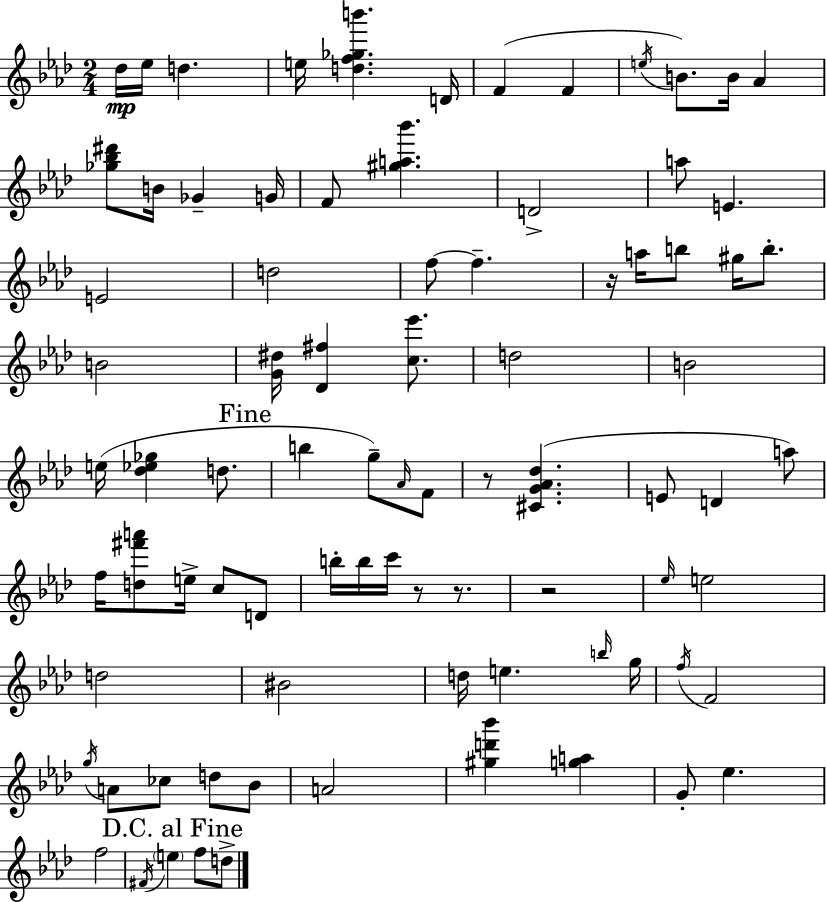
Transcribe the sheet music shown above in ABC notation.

X:1
T:
M:2/4
L:1/8
K:Fm
!mp!d/2 e/2 =d3 | =e/2 [=df_g=b']3 =D/2 | (F2 F2 | {/=e/2} =B3/2) =B/2 A2 |
[_gb^d'] =B/2 !tenuto!_G2 =G/2 | F [^g=ab']3 | !accent!=D4 | =a =E3 |
=E4 | =d4 | f- !tenuto!f3 | z/2 =a/2 =b ^g/2 .=b3/2 |
=B4 | [G^d]/2 [_D^f]2 [ce']3/2 | =d4 | =B4 |
(=e/2 [d_e_g]2 =d3/2 "^Fine"| =b2 !tenuto!g) {A/2} F | z ([^CGAd]3 | =E =D2 =a) |
f/2 [=d^f'=a'] !accent!=e/2 c =D | .=b/2 =b/2 c'/2 z z3/2 | z4 | {e/2} =e4 |
=d4 | ^B4 | =d/2 =e3 {=b/2} g/2 | {/f/2} F4 |
{/g/2} =A _c =d B | =A4 | [^g=d'b']2 [=g=a]2 | .G e3 |
f4 | {/^F/2} =e2 =f !accent!=d "^D.C. al Fine"|]